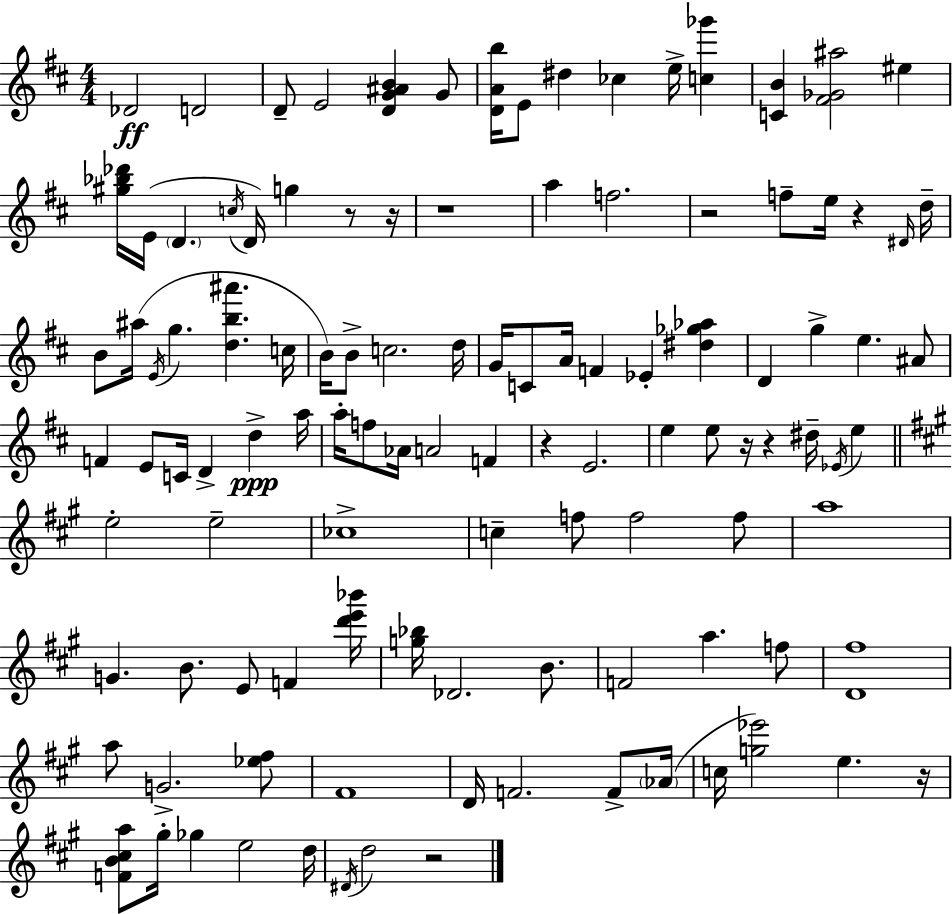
X:1
T:
M:4/4
L:1/8
K:D
!ff!_D4 =D4 | !tenuto!D E4 [DG^AB]2 G | [DAb]/2 E ^d2 _c2 !accent!e/2 [=c_g']2 | [=CB]2 [F_G^a]4 ^e2 |
[^g_b_d']/2 (E/2 =D3 {/=c/2} =D/2) =g2 z z/2 | z8 | a2 =f6 | z4 !tenuto!=f e/2 z2 {^D/2} !tenuto!=d/2 |
B (^a/2 {/E/2} g3 [db^a']3 =c/2 | B/2) !accent!B =c6 d/2 | G/2 =C A/2 =F2 ._E2 [^d_g_a]2 | D2 !accent!g2 e3 ^A |
=F2 E =C/2 !accent!D2 !ppp!!accent!d2 a/2 | .a/2 =f _A/2 =A4 =F2 | z2 E6 | e2 e z/2 z2 !tenuto!^d/2 {/_E/2} =e2 ||
K:A
.e4 !tenuto!e4 | !accent!_c8 | !tenuto!=c2 =f =f4 =f | a8 |
=G3 B3/2 E =F2 [d'e'_b']/2 | [=g_b]/2 _D6 =B3/2 | =F4 a3 =f | [Df]8 |
a !accent!=G6 [_ef] | F8 | D/2 =F6 !accent!=F (_A/2 | =c/2 [=g_e']4) =e3 z/2 |
[=FBca] .g/2 _g2 e4 d/2 | {/^D/2} =d4 z4 |]